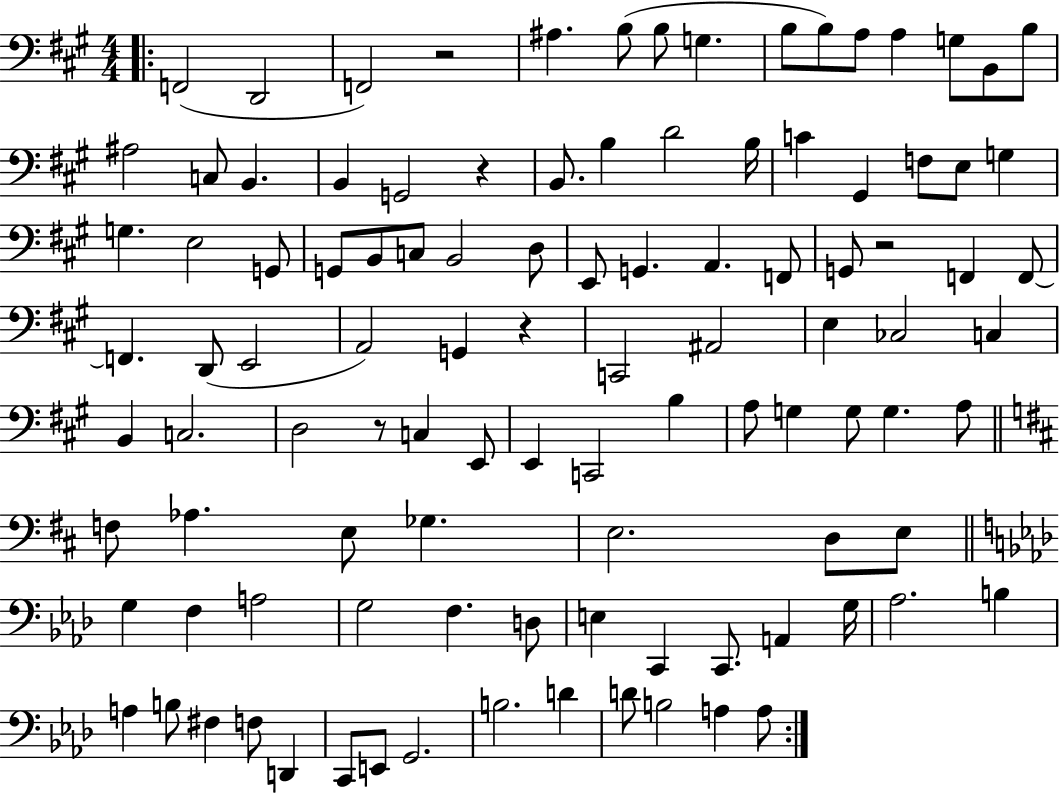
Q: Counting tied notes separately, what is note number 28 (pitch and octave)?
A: G3